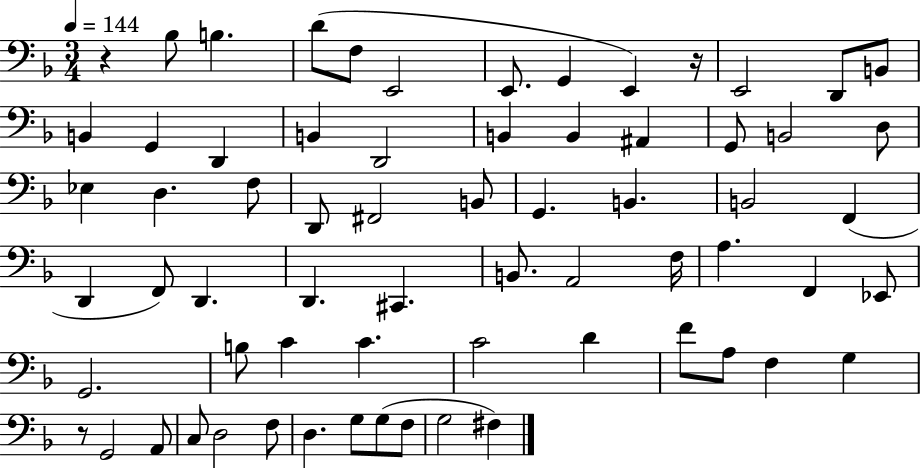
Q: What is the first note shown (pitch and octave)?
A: Bb3